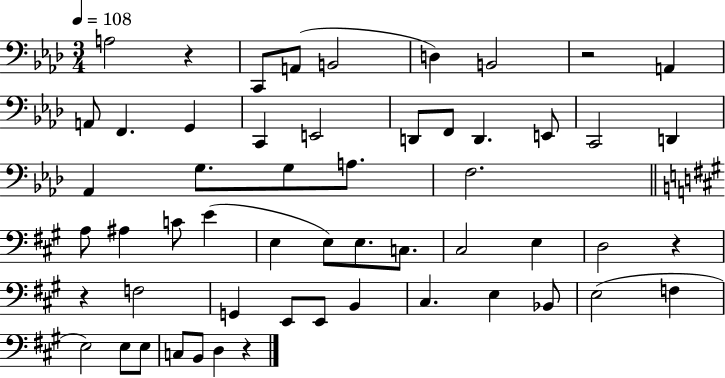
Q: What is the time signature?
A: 3/4